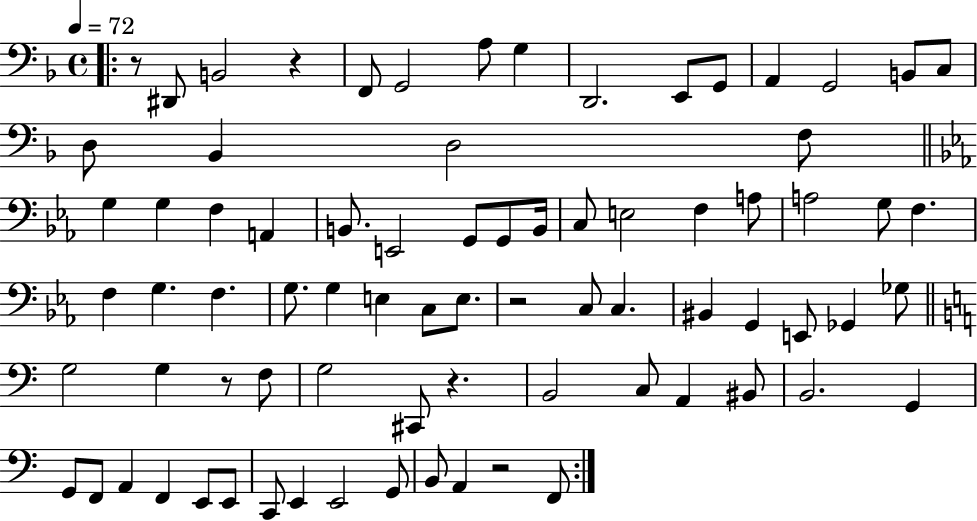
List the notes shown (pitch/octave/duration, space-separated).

R/e D#2/e B2/h R/q F2/e G2/h A3/e G3/q D2/h. E2/e G2/e A2/q G2/h B2/e C3/e D3/e Bb2/q D3/h F3/e G3/q G3/q F3/q A2/q B2/e. E2/h G2/e G2/e B2/s C3/e E3/h F3/q A3/e A3/h G3/e F3/q. F3/q G3/q. F3/q. G3/e. G3/q E3/q C3/e E3/e. R/h C3/e C3/q. B#2/q G2/q E2/e Gb2/q Gb3/e G3/h G3/q R/e F3/e G3/h C#2/e R/q. B2/h C3/e A2/q B#2/e B2/h. G2/q G2/e F2/e A2/q F2/q E2/e E2/e C2/e E2/q E2/h G2/e B2/e A2/q R/h F2/e